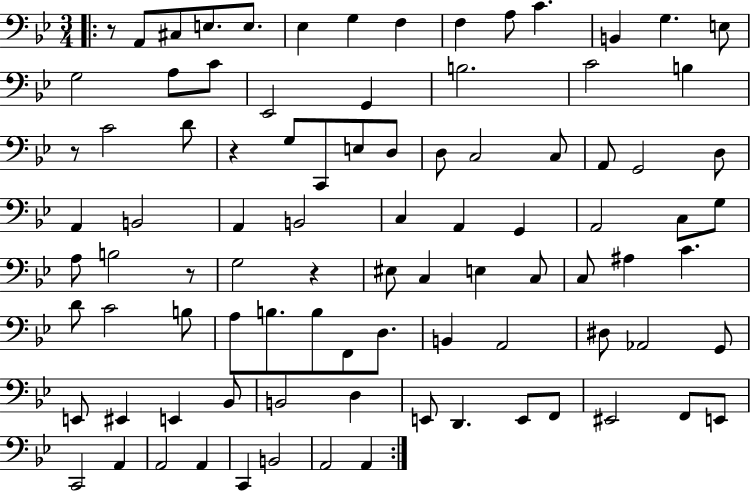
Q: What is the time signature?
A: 3/4